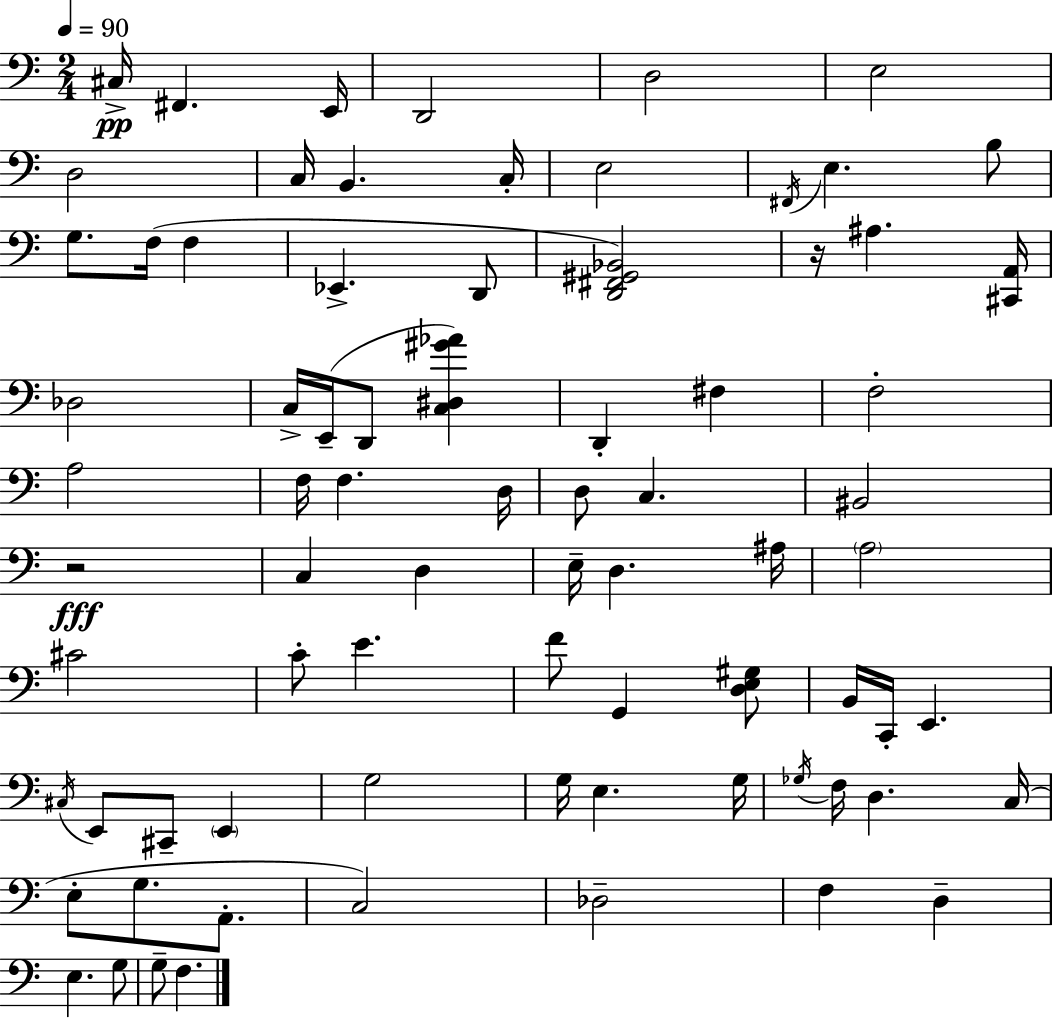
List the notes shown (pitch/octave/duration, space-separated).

C#3/s F#2/q. E2/s D2/h D3/h E3/h D3/h C3/s B2/q. C3/s E3/h {F#2/s} E3/q. B3/e G3/e. F3/s F3/q Eb2/q. D2/e [D2,F#2,G#2,Bb2]/h R/s A#3/q. [C#2,A2]/s Db3/h C3/s E2/s D2/e [C3,D#3,G#4,Ab4]/q D2/q F#3/q F3/h A3/h F3/s F3/q. D3/s D3/e C3/q. B#2/h R/h C3/q D3/q E3/s D3/q. A#3/s A3/h C#4/h C4/e E4/q. F4/e G2/q [D3,E3,G#3]/e B2/s C2/s E2/q. {C#3/s} E2/e C#2/e E2/q G3/h G3/s E3/q. G3/s {Gb3/s} F3/s D3/q. C3/s E3/e G3/e. A2/e. C3/h Db3/h F3/q D3/q E3/q. G3/e G3/e F3/q.